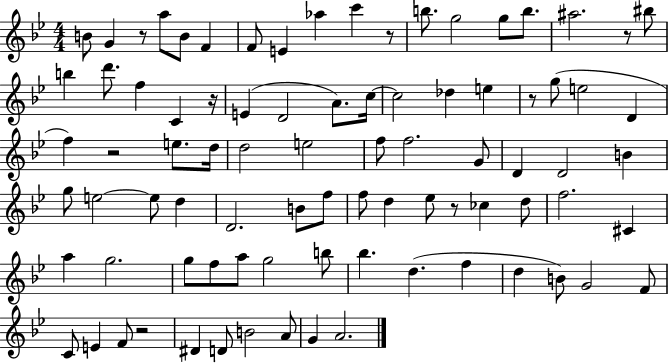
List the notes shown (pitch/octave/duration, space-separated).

B4/e G4/q R/e A5/e B4/e F4/q F4/e E4/q Ab5/q C6/q R/e B5/e. G5/h G5/e B5/e. A#5/h. R/e B#5/e B5/q D6/e. F5/q C4/q R/s E4/q D4/h A4/e. C5/s C5/h Db5/q E5/q R/e G5/e E5/h D4/q F5/q R/h E5/e. D5/s D5/h E5/h F5/e F5/h. G4/e D4/q D4/h B4/q G5/e E5/h E5/e D5/q D4/h. B4/e F5/e F5/e D5/q Eb5/e R/e Cb5/q D5/e F5/h. C#4/q A5/q G5/h. G5/e F5/e A5/e G5/h B5/e Bb5/q. D5/q. F5/q D5/q B4/e G4/h F4/e C4/e E4/q F4/e R/h D#4/q D4/e B4/h A4/e G4/q A4/h.